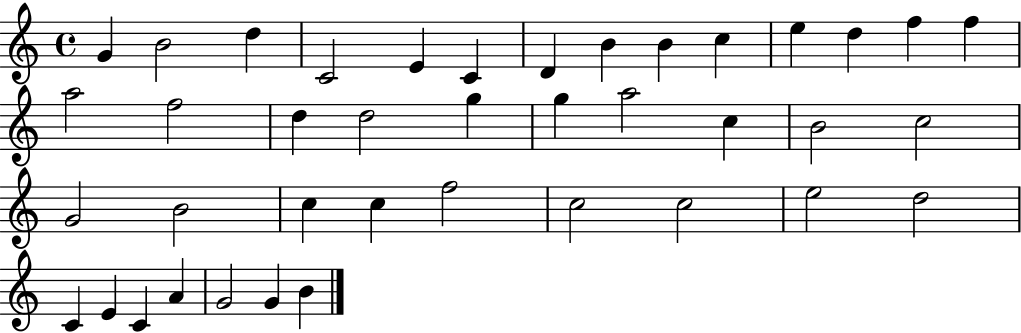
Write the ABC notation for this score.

X:1
T:
M:C
L:1/8
K:C
G2 B4 d2 | C4 E2 C2 | D2 B2 B2 c2 | e2 d2 f2 f2 |
a4 f4 | d2 d4 g2 | g2 a4 c2 | B4 c4 |
G4 B4 | c2 c2 f4 | c4 c4 | e4 d4 |
C2 E2 C2 A2 | G4 G2 B2 |]